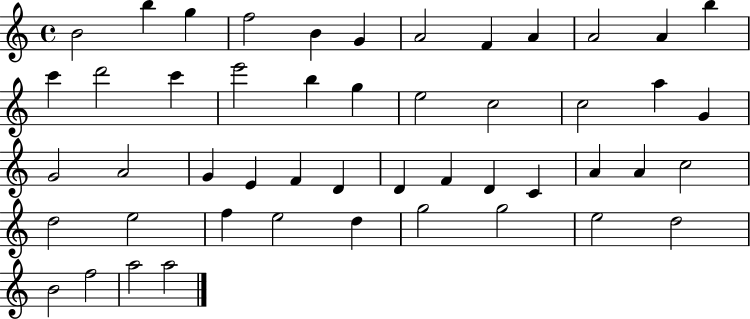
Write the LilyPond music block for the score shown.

{
  \clef treble
  \time 4/4
  \defaultTimeSignature
  \key c \major
  b'2 b''4 g''4 | f''2 b'4 g'4 | a'2 f'4 a'4 | a'2 a'4 b''4 | \break c'''4 d'''2 c'''4 | e'''2 b''4 g''4 | e''2 c''2 | c''2 a''4 g'4 | \break g'2 a'2 | g'4 e'4 f'4 d'4 | d'4 f'4 d'4 c'4 | a'4 a'4 c''2 | \break d''2 e''2 | f''4 e''2 d''4 | g''2 g''2 | e''2 d''2 | \break b'2 f''2 | a''2 a''2 | \bar "|."
}